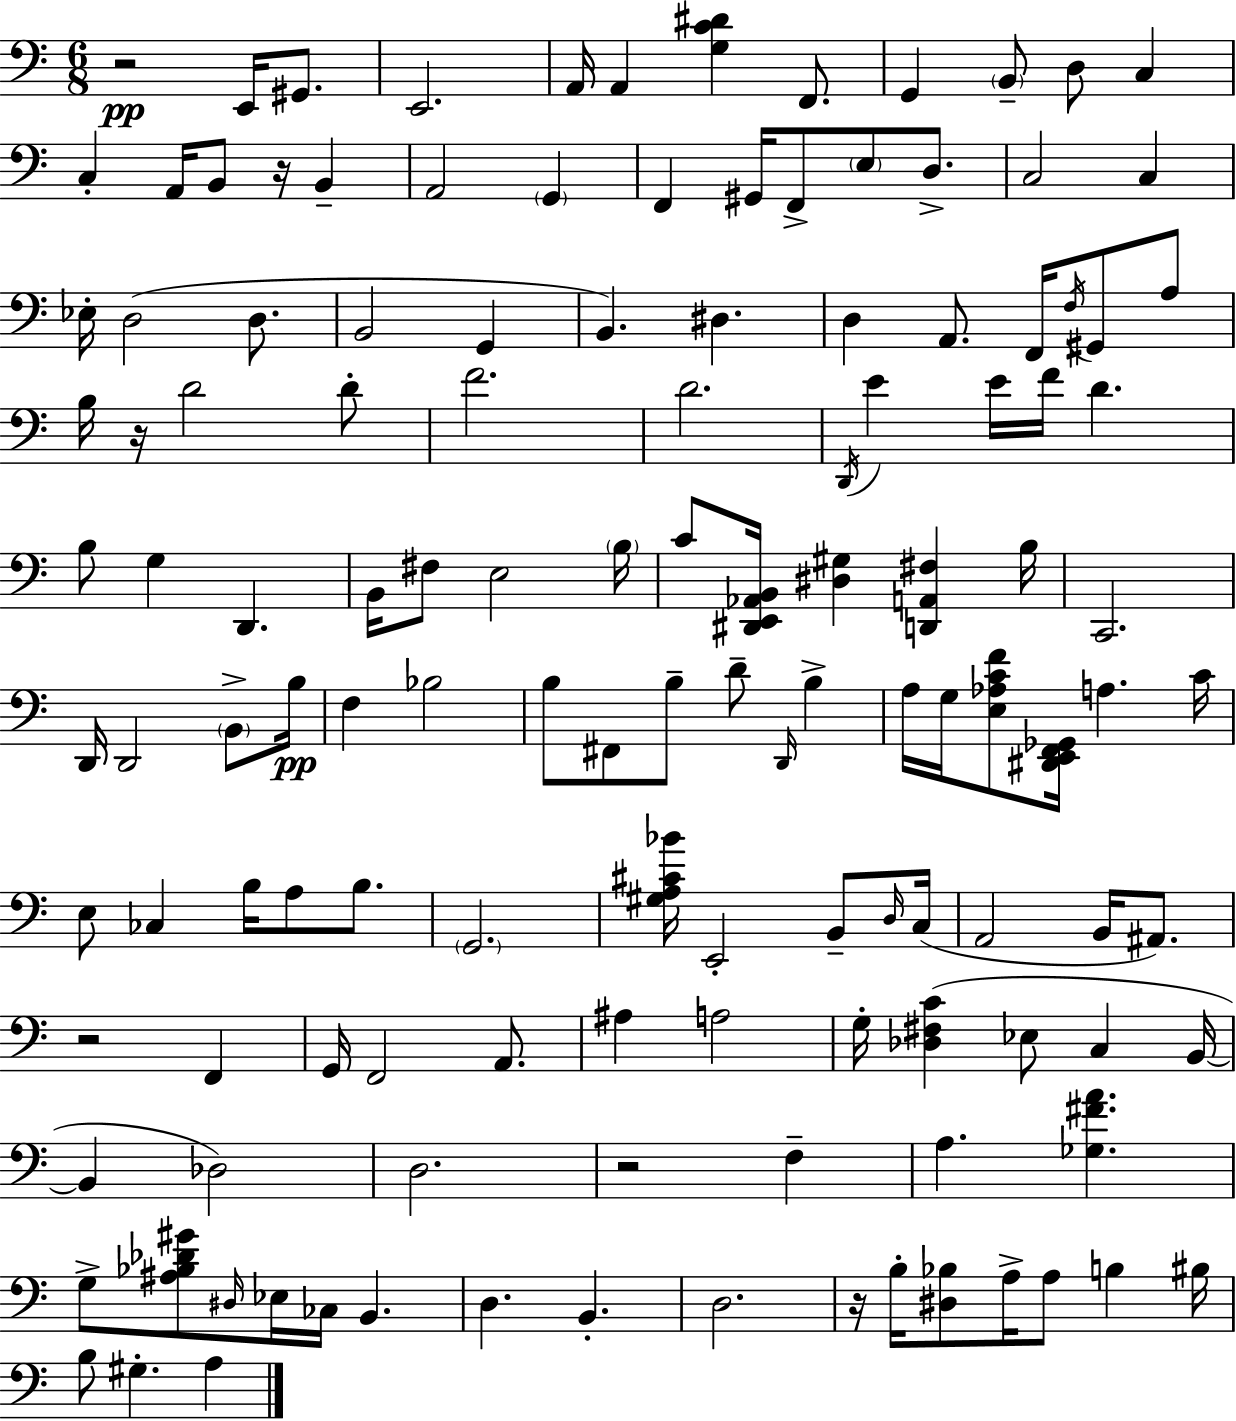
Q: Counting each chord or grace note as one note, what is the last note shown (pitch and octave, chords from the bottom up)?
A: A3